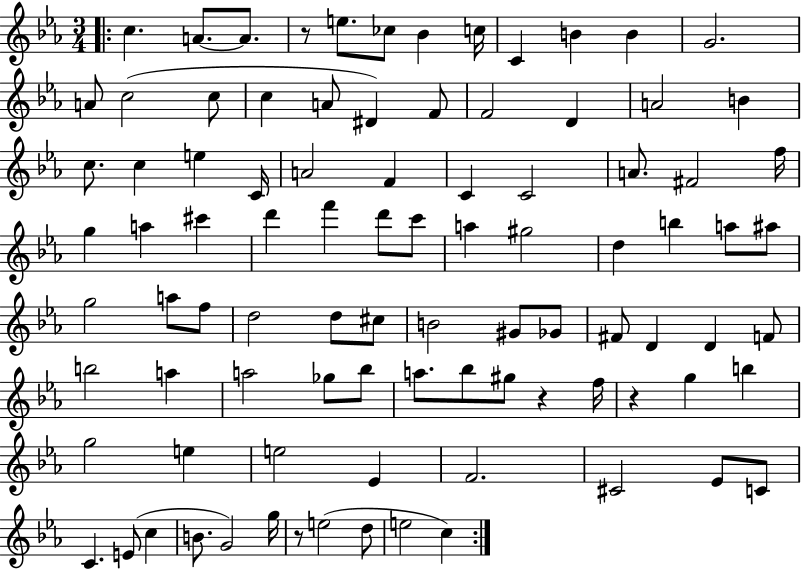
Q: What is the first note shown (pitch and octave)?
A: C5